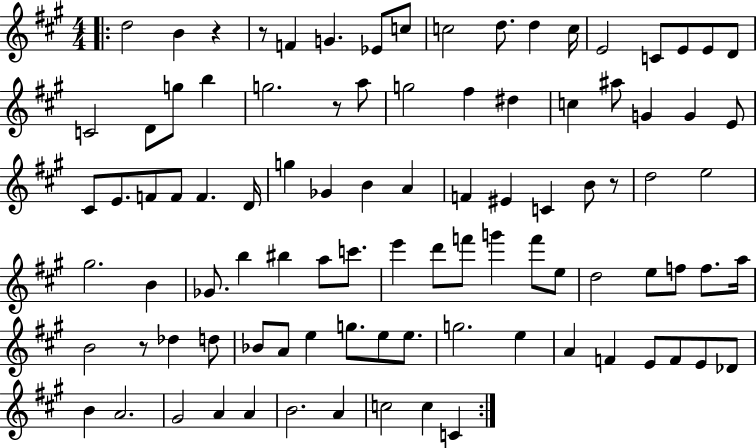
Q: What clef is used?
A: treble